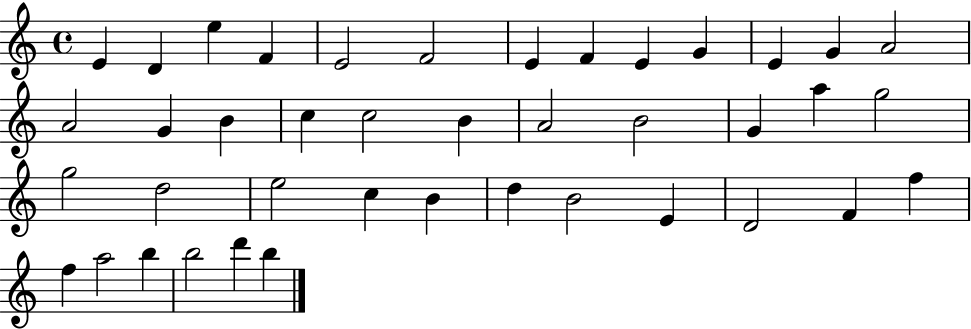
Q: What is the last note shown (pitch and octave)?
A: B5